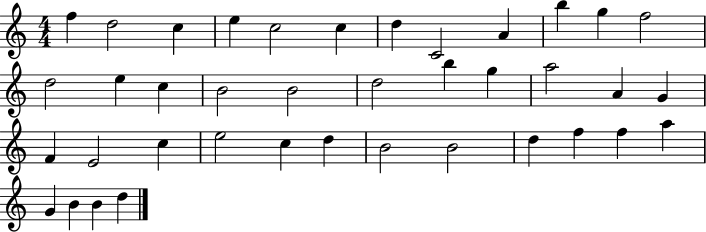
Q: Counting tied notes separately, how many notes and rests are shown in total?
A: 39